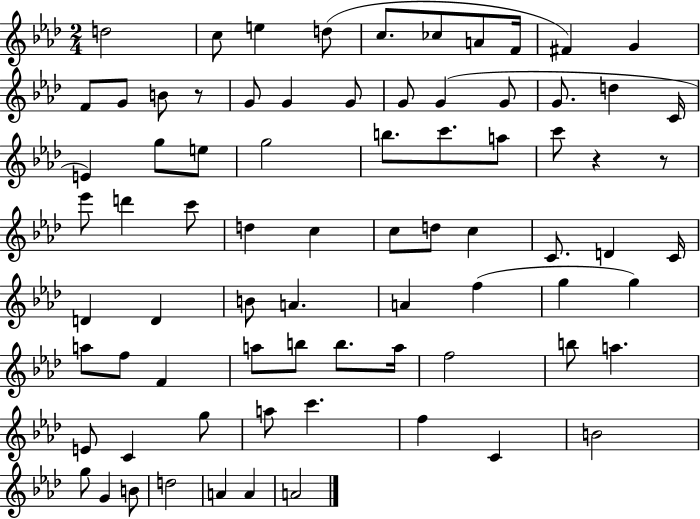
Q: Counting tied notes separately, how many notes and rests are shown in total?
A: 77